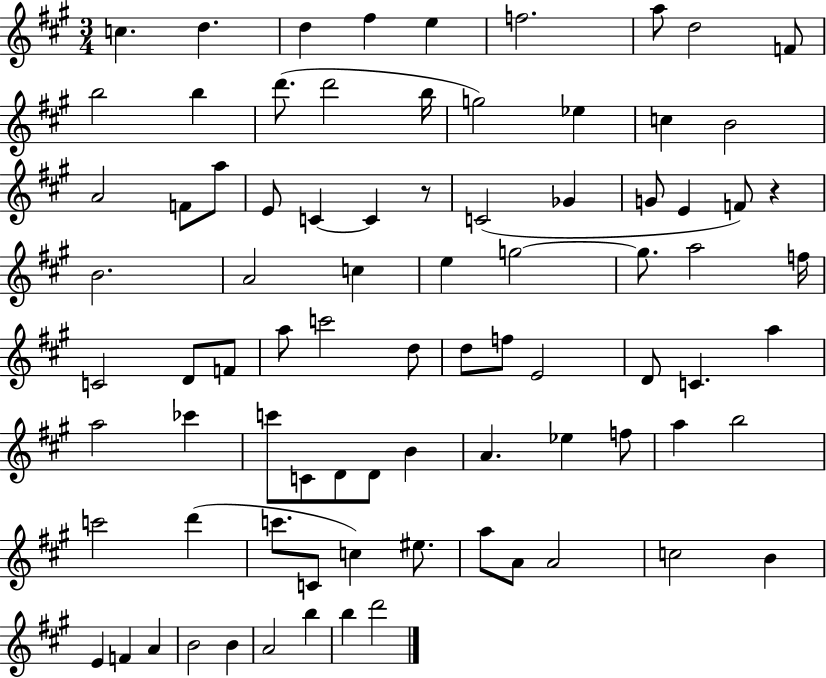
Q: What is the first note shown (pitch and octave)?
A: C5